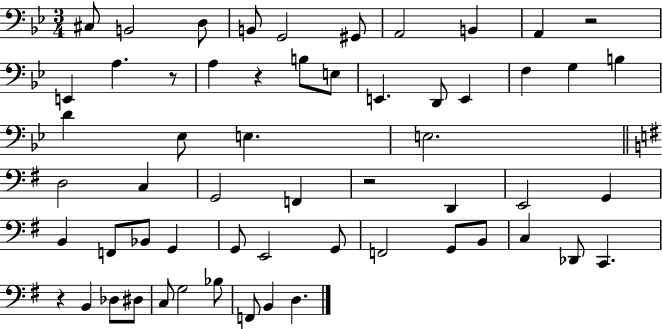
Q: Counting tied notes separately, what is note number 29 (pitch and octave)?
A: D2